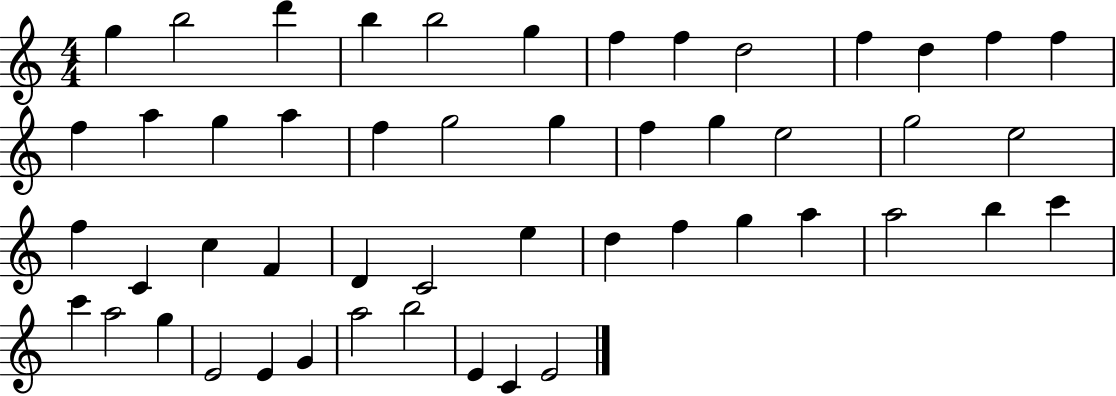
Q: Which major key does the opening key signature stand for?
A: C major